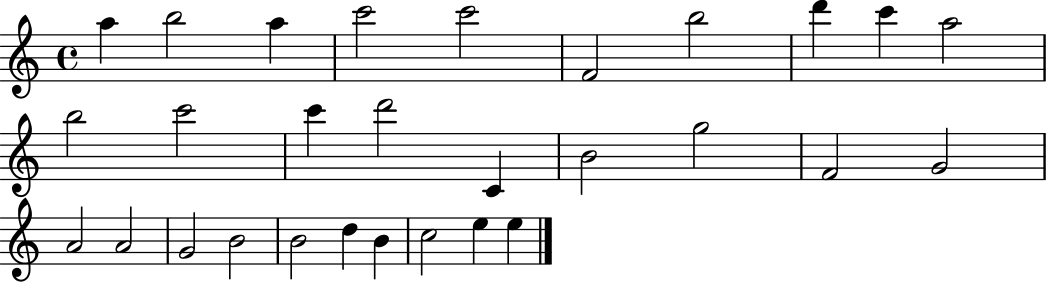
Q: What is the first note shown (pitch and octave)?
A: A5